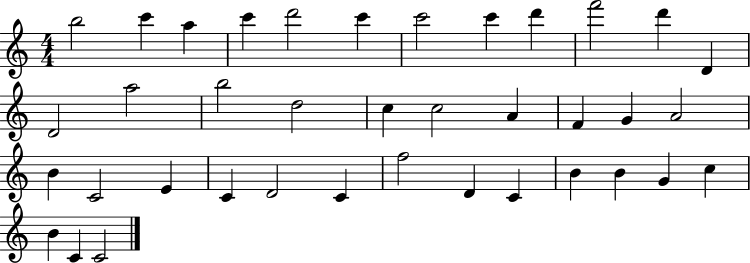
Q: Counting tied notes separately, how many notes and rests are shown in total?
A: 38